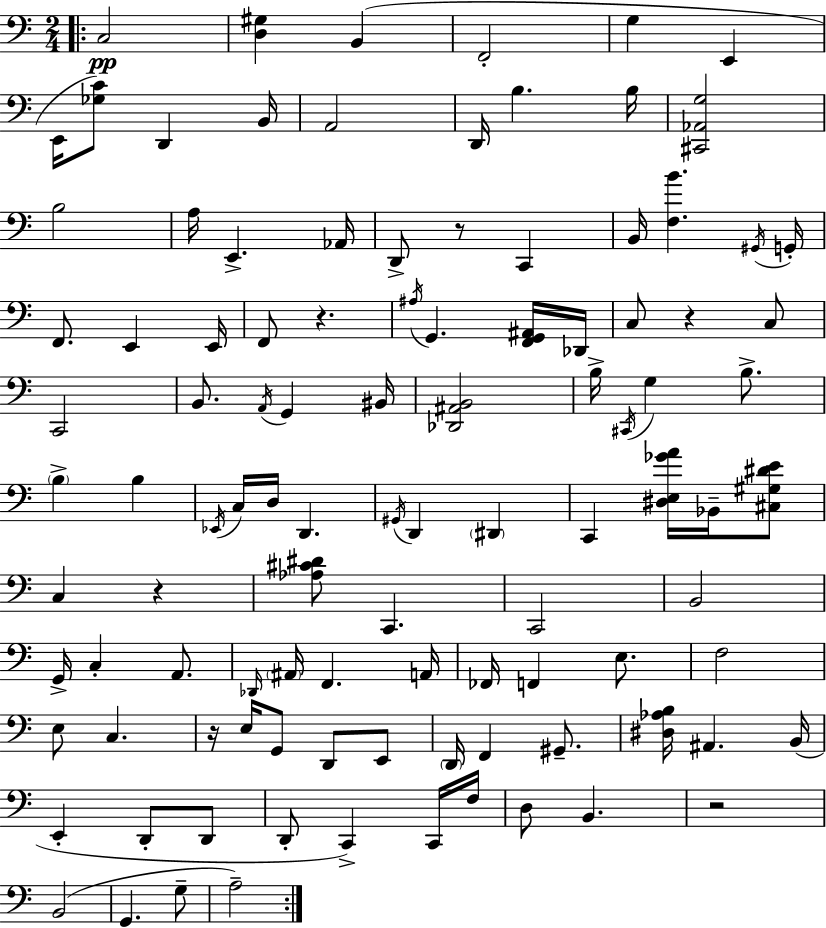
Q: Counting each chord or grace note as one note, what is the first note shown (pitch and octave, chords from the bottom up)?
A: C3